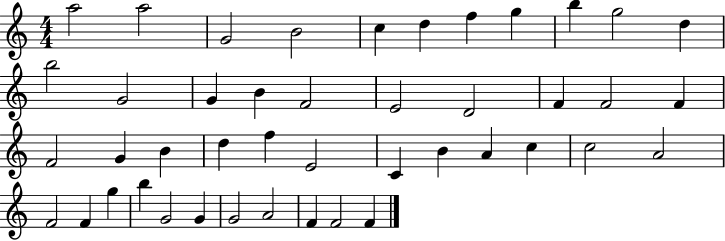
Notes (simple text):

A5/h A5/h G4/h B4/h C5/q D5/q F5/q G5/q B5/q G5/h D5/q B5/h G4/h G4/q B4/q F4/h E4/h D4/h F4/q F4/h F4/q F4/h G4/q B4/q D5/q F5/q E4/h C4/q B4/q A4/q C5/q C5/h A4/h F4/h F4/q G5/q B5/q G4/h G4/q G4/h A4/h F4/q F4/h F4/q